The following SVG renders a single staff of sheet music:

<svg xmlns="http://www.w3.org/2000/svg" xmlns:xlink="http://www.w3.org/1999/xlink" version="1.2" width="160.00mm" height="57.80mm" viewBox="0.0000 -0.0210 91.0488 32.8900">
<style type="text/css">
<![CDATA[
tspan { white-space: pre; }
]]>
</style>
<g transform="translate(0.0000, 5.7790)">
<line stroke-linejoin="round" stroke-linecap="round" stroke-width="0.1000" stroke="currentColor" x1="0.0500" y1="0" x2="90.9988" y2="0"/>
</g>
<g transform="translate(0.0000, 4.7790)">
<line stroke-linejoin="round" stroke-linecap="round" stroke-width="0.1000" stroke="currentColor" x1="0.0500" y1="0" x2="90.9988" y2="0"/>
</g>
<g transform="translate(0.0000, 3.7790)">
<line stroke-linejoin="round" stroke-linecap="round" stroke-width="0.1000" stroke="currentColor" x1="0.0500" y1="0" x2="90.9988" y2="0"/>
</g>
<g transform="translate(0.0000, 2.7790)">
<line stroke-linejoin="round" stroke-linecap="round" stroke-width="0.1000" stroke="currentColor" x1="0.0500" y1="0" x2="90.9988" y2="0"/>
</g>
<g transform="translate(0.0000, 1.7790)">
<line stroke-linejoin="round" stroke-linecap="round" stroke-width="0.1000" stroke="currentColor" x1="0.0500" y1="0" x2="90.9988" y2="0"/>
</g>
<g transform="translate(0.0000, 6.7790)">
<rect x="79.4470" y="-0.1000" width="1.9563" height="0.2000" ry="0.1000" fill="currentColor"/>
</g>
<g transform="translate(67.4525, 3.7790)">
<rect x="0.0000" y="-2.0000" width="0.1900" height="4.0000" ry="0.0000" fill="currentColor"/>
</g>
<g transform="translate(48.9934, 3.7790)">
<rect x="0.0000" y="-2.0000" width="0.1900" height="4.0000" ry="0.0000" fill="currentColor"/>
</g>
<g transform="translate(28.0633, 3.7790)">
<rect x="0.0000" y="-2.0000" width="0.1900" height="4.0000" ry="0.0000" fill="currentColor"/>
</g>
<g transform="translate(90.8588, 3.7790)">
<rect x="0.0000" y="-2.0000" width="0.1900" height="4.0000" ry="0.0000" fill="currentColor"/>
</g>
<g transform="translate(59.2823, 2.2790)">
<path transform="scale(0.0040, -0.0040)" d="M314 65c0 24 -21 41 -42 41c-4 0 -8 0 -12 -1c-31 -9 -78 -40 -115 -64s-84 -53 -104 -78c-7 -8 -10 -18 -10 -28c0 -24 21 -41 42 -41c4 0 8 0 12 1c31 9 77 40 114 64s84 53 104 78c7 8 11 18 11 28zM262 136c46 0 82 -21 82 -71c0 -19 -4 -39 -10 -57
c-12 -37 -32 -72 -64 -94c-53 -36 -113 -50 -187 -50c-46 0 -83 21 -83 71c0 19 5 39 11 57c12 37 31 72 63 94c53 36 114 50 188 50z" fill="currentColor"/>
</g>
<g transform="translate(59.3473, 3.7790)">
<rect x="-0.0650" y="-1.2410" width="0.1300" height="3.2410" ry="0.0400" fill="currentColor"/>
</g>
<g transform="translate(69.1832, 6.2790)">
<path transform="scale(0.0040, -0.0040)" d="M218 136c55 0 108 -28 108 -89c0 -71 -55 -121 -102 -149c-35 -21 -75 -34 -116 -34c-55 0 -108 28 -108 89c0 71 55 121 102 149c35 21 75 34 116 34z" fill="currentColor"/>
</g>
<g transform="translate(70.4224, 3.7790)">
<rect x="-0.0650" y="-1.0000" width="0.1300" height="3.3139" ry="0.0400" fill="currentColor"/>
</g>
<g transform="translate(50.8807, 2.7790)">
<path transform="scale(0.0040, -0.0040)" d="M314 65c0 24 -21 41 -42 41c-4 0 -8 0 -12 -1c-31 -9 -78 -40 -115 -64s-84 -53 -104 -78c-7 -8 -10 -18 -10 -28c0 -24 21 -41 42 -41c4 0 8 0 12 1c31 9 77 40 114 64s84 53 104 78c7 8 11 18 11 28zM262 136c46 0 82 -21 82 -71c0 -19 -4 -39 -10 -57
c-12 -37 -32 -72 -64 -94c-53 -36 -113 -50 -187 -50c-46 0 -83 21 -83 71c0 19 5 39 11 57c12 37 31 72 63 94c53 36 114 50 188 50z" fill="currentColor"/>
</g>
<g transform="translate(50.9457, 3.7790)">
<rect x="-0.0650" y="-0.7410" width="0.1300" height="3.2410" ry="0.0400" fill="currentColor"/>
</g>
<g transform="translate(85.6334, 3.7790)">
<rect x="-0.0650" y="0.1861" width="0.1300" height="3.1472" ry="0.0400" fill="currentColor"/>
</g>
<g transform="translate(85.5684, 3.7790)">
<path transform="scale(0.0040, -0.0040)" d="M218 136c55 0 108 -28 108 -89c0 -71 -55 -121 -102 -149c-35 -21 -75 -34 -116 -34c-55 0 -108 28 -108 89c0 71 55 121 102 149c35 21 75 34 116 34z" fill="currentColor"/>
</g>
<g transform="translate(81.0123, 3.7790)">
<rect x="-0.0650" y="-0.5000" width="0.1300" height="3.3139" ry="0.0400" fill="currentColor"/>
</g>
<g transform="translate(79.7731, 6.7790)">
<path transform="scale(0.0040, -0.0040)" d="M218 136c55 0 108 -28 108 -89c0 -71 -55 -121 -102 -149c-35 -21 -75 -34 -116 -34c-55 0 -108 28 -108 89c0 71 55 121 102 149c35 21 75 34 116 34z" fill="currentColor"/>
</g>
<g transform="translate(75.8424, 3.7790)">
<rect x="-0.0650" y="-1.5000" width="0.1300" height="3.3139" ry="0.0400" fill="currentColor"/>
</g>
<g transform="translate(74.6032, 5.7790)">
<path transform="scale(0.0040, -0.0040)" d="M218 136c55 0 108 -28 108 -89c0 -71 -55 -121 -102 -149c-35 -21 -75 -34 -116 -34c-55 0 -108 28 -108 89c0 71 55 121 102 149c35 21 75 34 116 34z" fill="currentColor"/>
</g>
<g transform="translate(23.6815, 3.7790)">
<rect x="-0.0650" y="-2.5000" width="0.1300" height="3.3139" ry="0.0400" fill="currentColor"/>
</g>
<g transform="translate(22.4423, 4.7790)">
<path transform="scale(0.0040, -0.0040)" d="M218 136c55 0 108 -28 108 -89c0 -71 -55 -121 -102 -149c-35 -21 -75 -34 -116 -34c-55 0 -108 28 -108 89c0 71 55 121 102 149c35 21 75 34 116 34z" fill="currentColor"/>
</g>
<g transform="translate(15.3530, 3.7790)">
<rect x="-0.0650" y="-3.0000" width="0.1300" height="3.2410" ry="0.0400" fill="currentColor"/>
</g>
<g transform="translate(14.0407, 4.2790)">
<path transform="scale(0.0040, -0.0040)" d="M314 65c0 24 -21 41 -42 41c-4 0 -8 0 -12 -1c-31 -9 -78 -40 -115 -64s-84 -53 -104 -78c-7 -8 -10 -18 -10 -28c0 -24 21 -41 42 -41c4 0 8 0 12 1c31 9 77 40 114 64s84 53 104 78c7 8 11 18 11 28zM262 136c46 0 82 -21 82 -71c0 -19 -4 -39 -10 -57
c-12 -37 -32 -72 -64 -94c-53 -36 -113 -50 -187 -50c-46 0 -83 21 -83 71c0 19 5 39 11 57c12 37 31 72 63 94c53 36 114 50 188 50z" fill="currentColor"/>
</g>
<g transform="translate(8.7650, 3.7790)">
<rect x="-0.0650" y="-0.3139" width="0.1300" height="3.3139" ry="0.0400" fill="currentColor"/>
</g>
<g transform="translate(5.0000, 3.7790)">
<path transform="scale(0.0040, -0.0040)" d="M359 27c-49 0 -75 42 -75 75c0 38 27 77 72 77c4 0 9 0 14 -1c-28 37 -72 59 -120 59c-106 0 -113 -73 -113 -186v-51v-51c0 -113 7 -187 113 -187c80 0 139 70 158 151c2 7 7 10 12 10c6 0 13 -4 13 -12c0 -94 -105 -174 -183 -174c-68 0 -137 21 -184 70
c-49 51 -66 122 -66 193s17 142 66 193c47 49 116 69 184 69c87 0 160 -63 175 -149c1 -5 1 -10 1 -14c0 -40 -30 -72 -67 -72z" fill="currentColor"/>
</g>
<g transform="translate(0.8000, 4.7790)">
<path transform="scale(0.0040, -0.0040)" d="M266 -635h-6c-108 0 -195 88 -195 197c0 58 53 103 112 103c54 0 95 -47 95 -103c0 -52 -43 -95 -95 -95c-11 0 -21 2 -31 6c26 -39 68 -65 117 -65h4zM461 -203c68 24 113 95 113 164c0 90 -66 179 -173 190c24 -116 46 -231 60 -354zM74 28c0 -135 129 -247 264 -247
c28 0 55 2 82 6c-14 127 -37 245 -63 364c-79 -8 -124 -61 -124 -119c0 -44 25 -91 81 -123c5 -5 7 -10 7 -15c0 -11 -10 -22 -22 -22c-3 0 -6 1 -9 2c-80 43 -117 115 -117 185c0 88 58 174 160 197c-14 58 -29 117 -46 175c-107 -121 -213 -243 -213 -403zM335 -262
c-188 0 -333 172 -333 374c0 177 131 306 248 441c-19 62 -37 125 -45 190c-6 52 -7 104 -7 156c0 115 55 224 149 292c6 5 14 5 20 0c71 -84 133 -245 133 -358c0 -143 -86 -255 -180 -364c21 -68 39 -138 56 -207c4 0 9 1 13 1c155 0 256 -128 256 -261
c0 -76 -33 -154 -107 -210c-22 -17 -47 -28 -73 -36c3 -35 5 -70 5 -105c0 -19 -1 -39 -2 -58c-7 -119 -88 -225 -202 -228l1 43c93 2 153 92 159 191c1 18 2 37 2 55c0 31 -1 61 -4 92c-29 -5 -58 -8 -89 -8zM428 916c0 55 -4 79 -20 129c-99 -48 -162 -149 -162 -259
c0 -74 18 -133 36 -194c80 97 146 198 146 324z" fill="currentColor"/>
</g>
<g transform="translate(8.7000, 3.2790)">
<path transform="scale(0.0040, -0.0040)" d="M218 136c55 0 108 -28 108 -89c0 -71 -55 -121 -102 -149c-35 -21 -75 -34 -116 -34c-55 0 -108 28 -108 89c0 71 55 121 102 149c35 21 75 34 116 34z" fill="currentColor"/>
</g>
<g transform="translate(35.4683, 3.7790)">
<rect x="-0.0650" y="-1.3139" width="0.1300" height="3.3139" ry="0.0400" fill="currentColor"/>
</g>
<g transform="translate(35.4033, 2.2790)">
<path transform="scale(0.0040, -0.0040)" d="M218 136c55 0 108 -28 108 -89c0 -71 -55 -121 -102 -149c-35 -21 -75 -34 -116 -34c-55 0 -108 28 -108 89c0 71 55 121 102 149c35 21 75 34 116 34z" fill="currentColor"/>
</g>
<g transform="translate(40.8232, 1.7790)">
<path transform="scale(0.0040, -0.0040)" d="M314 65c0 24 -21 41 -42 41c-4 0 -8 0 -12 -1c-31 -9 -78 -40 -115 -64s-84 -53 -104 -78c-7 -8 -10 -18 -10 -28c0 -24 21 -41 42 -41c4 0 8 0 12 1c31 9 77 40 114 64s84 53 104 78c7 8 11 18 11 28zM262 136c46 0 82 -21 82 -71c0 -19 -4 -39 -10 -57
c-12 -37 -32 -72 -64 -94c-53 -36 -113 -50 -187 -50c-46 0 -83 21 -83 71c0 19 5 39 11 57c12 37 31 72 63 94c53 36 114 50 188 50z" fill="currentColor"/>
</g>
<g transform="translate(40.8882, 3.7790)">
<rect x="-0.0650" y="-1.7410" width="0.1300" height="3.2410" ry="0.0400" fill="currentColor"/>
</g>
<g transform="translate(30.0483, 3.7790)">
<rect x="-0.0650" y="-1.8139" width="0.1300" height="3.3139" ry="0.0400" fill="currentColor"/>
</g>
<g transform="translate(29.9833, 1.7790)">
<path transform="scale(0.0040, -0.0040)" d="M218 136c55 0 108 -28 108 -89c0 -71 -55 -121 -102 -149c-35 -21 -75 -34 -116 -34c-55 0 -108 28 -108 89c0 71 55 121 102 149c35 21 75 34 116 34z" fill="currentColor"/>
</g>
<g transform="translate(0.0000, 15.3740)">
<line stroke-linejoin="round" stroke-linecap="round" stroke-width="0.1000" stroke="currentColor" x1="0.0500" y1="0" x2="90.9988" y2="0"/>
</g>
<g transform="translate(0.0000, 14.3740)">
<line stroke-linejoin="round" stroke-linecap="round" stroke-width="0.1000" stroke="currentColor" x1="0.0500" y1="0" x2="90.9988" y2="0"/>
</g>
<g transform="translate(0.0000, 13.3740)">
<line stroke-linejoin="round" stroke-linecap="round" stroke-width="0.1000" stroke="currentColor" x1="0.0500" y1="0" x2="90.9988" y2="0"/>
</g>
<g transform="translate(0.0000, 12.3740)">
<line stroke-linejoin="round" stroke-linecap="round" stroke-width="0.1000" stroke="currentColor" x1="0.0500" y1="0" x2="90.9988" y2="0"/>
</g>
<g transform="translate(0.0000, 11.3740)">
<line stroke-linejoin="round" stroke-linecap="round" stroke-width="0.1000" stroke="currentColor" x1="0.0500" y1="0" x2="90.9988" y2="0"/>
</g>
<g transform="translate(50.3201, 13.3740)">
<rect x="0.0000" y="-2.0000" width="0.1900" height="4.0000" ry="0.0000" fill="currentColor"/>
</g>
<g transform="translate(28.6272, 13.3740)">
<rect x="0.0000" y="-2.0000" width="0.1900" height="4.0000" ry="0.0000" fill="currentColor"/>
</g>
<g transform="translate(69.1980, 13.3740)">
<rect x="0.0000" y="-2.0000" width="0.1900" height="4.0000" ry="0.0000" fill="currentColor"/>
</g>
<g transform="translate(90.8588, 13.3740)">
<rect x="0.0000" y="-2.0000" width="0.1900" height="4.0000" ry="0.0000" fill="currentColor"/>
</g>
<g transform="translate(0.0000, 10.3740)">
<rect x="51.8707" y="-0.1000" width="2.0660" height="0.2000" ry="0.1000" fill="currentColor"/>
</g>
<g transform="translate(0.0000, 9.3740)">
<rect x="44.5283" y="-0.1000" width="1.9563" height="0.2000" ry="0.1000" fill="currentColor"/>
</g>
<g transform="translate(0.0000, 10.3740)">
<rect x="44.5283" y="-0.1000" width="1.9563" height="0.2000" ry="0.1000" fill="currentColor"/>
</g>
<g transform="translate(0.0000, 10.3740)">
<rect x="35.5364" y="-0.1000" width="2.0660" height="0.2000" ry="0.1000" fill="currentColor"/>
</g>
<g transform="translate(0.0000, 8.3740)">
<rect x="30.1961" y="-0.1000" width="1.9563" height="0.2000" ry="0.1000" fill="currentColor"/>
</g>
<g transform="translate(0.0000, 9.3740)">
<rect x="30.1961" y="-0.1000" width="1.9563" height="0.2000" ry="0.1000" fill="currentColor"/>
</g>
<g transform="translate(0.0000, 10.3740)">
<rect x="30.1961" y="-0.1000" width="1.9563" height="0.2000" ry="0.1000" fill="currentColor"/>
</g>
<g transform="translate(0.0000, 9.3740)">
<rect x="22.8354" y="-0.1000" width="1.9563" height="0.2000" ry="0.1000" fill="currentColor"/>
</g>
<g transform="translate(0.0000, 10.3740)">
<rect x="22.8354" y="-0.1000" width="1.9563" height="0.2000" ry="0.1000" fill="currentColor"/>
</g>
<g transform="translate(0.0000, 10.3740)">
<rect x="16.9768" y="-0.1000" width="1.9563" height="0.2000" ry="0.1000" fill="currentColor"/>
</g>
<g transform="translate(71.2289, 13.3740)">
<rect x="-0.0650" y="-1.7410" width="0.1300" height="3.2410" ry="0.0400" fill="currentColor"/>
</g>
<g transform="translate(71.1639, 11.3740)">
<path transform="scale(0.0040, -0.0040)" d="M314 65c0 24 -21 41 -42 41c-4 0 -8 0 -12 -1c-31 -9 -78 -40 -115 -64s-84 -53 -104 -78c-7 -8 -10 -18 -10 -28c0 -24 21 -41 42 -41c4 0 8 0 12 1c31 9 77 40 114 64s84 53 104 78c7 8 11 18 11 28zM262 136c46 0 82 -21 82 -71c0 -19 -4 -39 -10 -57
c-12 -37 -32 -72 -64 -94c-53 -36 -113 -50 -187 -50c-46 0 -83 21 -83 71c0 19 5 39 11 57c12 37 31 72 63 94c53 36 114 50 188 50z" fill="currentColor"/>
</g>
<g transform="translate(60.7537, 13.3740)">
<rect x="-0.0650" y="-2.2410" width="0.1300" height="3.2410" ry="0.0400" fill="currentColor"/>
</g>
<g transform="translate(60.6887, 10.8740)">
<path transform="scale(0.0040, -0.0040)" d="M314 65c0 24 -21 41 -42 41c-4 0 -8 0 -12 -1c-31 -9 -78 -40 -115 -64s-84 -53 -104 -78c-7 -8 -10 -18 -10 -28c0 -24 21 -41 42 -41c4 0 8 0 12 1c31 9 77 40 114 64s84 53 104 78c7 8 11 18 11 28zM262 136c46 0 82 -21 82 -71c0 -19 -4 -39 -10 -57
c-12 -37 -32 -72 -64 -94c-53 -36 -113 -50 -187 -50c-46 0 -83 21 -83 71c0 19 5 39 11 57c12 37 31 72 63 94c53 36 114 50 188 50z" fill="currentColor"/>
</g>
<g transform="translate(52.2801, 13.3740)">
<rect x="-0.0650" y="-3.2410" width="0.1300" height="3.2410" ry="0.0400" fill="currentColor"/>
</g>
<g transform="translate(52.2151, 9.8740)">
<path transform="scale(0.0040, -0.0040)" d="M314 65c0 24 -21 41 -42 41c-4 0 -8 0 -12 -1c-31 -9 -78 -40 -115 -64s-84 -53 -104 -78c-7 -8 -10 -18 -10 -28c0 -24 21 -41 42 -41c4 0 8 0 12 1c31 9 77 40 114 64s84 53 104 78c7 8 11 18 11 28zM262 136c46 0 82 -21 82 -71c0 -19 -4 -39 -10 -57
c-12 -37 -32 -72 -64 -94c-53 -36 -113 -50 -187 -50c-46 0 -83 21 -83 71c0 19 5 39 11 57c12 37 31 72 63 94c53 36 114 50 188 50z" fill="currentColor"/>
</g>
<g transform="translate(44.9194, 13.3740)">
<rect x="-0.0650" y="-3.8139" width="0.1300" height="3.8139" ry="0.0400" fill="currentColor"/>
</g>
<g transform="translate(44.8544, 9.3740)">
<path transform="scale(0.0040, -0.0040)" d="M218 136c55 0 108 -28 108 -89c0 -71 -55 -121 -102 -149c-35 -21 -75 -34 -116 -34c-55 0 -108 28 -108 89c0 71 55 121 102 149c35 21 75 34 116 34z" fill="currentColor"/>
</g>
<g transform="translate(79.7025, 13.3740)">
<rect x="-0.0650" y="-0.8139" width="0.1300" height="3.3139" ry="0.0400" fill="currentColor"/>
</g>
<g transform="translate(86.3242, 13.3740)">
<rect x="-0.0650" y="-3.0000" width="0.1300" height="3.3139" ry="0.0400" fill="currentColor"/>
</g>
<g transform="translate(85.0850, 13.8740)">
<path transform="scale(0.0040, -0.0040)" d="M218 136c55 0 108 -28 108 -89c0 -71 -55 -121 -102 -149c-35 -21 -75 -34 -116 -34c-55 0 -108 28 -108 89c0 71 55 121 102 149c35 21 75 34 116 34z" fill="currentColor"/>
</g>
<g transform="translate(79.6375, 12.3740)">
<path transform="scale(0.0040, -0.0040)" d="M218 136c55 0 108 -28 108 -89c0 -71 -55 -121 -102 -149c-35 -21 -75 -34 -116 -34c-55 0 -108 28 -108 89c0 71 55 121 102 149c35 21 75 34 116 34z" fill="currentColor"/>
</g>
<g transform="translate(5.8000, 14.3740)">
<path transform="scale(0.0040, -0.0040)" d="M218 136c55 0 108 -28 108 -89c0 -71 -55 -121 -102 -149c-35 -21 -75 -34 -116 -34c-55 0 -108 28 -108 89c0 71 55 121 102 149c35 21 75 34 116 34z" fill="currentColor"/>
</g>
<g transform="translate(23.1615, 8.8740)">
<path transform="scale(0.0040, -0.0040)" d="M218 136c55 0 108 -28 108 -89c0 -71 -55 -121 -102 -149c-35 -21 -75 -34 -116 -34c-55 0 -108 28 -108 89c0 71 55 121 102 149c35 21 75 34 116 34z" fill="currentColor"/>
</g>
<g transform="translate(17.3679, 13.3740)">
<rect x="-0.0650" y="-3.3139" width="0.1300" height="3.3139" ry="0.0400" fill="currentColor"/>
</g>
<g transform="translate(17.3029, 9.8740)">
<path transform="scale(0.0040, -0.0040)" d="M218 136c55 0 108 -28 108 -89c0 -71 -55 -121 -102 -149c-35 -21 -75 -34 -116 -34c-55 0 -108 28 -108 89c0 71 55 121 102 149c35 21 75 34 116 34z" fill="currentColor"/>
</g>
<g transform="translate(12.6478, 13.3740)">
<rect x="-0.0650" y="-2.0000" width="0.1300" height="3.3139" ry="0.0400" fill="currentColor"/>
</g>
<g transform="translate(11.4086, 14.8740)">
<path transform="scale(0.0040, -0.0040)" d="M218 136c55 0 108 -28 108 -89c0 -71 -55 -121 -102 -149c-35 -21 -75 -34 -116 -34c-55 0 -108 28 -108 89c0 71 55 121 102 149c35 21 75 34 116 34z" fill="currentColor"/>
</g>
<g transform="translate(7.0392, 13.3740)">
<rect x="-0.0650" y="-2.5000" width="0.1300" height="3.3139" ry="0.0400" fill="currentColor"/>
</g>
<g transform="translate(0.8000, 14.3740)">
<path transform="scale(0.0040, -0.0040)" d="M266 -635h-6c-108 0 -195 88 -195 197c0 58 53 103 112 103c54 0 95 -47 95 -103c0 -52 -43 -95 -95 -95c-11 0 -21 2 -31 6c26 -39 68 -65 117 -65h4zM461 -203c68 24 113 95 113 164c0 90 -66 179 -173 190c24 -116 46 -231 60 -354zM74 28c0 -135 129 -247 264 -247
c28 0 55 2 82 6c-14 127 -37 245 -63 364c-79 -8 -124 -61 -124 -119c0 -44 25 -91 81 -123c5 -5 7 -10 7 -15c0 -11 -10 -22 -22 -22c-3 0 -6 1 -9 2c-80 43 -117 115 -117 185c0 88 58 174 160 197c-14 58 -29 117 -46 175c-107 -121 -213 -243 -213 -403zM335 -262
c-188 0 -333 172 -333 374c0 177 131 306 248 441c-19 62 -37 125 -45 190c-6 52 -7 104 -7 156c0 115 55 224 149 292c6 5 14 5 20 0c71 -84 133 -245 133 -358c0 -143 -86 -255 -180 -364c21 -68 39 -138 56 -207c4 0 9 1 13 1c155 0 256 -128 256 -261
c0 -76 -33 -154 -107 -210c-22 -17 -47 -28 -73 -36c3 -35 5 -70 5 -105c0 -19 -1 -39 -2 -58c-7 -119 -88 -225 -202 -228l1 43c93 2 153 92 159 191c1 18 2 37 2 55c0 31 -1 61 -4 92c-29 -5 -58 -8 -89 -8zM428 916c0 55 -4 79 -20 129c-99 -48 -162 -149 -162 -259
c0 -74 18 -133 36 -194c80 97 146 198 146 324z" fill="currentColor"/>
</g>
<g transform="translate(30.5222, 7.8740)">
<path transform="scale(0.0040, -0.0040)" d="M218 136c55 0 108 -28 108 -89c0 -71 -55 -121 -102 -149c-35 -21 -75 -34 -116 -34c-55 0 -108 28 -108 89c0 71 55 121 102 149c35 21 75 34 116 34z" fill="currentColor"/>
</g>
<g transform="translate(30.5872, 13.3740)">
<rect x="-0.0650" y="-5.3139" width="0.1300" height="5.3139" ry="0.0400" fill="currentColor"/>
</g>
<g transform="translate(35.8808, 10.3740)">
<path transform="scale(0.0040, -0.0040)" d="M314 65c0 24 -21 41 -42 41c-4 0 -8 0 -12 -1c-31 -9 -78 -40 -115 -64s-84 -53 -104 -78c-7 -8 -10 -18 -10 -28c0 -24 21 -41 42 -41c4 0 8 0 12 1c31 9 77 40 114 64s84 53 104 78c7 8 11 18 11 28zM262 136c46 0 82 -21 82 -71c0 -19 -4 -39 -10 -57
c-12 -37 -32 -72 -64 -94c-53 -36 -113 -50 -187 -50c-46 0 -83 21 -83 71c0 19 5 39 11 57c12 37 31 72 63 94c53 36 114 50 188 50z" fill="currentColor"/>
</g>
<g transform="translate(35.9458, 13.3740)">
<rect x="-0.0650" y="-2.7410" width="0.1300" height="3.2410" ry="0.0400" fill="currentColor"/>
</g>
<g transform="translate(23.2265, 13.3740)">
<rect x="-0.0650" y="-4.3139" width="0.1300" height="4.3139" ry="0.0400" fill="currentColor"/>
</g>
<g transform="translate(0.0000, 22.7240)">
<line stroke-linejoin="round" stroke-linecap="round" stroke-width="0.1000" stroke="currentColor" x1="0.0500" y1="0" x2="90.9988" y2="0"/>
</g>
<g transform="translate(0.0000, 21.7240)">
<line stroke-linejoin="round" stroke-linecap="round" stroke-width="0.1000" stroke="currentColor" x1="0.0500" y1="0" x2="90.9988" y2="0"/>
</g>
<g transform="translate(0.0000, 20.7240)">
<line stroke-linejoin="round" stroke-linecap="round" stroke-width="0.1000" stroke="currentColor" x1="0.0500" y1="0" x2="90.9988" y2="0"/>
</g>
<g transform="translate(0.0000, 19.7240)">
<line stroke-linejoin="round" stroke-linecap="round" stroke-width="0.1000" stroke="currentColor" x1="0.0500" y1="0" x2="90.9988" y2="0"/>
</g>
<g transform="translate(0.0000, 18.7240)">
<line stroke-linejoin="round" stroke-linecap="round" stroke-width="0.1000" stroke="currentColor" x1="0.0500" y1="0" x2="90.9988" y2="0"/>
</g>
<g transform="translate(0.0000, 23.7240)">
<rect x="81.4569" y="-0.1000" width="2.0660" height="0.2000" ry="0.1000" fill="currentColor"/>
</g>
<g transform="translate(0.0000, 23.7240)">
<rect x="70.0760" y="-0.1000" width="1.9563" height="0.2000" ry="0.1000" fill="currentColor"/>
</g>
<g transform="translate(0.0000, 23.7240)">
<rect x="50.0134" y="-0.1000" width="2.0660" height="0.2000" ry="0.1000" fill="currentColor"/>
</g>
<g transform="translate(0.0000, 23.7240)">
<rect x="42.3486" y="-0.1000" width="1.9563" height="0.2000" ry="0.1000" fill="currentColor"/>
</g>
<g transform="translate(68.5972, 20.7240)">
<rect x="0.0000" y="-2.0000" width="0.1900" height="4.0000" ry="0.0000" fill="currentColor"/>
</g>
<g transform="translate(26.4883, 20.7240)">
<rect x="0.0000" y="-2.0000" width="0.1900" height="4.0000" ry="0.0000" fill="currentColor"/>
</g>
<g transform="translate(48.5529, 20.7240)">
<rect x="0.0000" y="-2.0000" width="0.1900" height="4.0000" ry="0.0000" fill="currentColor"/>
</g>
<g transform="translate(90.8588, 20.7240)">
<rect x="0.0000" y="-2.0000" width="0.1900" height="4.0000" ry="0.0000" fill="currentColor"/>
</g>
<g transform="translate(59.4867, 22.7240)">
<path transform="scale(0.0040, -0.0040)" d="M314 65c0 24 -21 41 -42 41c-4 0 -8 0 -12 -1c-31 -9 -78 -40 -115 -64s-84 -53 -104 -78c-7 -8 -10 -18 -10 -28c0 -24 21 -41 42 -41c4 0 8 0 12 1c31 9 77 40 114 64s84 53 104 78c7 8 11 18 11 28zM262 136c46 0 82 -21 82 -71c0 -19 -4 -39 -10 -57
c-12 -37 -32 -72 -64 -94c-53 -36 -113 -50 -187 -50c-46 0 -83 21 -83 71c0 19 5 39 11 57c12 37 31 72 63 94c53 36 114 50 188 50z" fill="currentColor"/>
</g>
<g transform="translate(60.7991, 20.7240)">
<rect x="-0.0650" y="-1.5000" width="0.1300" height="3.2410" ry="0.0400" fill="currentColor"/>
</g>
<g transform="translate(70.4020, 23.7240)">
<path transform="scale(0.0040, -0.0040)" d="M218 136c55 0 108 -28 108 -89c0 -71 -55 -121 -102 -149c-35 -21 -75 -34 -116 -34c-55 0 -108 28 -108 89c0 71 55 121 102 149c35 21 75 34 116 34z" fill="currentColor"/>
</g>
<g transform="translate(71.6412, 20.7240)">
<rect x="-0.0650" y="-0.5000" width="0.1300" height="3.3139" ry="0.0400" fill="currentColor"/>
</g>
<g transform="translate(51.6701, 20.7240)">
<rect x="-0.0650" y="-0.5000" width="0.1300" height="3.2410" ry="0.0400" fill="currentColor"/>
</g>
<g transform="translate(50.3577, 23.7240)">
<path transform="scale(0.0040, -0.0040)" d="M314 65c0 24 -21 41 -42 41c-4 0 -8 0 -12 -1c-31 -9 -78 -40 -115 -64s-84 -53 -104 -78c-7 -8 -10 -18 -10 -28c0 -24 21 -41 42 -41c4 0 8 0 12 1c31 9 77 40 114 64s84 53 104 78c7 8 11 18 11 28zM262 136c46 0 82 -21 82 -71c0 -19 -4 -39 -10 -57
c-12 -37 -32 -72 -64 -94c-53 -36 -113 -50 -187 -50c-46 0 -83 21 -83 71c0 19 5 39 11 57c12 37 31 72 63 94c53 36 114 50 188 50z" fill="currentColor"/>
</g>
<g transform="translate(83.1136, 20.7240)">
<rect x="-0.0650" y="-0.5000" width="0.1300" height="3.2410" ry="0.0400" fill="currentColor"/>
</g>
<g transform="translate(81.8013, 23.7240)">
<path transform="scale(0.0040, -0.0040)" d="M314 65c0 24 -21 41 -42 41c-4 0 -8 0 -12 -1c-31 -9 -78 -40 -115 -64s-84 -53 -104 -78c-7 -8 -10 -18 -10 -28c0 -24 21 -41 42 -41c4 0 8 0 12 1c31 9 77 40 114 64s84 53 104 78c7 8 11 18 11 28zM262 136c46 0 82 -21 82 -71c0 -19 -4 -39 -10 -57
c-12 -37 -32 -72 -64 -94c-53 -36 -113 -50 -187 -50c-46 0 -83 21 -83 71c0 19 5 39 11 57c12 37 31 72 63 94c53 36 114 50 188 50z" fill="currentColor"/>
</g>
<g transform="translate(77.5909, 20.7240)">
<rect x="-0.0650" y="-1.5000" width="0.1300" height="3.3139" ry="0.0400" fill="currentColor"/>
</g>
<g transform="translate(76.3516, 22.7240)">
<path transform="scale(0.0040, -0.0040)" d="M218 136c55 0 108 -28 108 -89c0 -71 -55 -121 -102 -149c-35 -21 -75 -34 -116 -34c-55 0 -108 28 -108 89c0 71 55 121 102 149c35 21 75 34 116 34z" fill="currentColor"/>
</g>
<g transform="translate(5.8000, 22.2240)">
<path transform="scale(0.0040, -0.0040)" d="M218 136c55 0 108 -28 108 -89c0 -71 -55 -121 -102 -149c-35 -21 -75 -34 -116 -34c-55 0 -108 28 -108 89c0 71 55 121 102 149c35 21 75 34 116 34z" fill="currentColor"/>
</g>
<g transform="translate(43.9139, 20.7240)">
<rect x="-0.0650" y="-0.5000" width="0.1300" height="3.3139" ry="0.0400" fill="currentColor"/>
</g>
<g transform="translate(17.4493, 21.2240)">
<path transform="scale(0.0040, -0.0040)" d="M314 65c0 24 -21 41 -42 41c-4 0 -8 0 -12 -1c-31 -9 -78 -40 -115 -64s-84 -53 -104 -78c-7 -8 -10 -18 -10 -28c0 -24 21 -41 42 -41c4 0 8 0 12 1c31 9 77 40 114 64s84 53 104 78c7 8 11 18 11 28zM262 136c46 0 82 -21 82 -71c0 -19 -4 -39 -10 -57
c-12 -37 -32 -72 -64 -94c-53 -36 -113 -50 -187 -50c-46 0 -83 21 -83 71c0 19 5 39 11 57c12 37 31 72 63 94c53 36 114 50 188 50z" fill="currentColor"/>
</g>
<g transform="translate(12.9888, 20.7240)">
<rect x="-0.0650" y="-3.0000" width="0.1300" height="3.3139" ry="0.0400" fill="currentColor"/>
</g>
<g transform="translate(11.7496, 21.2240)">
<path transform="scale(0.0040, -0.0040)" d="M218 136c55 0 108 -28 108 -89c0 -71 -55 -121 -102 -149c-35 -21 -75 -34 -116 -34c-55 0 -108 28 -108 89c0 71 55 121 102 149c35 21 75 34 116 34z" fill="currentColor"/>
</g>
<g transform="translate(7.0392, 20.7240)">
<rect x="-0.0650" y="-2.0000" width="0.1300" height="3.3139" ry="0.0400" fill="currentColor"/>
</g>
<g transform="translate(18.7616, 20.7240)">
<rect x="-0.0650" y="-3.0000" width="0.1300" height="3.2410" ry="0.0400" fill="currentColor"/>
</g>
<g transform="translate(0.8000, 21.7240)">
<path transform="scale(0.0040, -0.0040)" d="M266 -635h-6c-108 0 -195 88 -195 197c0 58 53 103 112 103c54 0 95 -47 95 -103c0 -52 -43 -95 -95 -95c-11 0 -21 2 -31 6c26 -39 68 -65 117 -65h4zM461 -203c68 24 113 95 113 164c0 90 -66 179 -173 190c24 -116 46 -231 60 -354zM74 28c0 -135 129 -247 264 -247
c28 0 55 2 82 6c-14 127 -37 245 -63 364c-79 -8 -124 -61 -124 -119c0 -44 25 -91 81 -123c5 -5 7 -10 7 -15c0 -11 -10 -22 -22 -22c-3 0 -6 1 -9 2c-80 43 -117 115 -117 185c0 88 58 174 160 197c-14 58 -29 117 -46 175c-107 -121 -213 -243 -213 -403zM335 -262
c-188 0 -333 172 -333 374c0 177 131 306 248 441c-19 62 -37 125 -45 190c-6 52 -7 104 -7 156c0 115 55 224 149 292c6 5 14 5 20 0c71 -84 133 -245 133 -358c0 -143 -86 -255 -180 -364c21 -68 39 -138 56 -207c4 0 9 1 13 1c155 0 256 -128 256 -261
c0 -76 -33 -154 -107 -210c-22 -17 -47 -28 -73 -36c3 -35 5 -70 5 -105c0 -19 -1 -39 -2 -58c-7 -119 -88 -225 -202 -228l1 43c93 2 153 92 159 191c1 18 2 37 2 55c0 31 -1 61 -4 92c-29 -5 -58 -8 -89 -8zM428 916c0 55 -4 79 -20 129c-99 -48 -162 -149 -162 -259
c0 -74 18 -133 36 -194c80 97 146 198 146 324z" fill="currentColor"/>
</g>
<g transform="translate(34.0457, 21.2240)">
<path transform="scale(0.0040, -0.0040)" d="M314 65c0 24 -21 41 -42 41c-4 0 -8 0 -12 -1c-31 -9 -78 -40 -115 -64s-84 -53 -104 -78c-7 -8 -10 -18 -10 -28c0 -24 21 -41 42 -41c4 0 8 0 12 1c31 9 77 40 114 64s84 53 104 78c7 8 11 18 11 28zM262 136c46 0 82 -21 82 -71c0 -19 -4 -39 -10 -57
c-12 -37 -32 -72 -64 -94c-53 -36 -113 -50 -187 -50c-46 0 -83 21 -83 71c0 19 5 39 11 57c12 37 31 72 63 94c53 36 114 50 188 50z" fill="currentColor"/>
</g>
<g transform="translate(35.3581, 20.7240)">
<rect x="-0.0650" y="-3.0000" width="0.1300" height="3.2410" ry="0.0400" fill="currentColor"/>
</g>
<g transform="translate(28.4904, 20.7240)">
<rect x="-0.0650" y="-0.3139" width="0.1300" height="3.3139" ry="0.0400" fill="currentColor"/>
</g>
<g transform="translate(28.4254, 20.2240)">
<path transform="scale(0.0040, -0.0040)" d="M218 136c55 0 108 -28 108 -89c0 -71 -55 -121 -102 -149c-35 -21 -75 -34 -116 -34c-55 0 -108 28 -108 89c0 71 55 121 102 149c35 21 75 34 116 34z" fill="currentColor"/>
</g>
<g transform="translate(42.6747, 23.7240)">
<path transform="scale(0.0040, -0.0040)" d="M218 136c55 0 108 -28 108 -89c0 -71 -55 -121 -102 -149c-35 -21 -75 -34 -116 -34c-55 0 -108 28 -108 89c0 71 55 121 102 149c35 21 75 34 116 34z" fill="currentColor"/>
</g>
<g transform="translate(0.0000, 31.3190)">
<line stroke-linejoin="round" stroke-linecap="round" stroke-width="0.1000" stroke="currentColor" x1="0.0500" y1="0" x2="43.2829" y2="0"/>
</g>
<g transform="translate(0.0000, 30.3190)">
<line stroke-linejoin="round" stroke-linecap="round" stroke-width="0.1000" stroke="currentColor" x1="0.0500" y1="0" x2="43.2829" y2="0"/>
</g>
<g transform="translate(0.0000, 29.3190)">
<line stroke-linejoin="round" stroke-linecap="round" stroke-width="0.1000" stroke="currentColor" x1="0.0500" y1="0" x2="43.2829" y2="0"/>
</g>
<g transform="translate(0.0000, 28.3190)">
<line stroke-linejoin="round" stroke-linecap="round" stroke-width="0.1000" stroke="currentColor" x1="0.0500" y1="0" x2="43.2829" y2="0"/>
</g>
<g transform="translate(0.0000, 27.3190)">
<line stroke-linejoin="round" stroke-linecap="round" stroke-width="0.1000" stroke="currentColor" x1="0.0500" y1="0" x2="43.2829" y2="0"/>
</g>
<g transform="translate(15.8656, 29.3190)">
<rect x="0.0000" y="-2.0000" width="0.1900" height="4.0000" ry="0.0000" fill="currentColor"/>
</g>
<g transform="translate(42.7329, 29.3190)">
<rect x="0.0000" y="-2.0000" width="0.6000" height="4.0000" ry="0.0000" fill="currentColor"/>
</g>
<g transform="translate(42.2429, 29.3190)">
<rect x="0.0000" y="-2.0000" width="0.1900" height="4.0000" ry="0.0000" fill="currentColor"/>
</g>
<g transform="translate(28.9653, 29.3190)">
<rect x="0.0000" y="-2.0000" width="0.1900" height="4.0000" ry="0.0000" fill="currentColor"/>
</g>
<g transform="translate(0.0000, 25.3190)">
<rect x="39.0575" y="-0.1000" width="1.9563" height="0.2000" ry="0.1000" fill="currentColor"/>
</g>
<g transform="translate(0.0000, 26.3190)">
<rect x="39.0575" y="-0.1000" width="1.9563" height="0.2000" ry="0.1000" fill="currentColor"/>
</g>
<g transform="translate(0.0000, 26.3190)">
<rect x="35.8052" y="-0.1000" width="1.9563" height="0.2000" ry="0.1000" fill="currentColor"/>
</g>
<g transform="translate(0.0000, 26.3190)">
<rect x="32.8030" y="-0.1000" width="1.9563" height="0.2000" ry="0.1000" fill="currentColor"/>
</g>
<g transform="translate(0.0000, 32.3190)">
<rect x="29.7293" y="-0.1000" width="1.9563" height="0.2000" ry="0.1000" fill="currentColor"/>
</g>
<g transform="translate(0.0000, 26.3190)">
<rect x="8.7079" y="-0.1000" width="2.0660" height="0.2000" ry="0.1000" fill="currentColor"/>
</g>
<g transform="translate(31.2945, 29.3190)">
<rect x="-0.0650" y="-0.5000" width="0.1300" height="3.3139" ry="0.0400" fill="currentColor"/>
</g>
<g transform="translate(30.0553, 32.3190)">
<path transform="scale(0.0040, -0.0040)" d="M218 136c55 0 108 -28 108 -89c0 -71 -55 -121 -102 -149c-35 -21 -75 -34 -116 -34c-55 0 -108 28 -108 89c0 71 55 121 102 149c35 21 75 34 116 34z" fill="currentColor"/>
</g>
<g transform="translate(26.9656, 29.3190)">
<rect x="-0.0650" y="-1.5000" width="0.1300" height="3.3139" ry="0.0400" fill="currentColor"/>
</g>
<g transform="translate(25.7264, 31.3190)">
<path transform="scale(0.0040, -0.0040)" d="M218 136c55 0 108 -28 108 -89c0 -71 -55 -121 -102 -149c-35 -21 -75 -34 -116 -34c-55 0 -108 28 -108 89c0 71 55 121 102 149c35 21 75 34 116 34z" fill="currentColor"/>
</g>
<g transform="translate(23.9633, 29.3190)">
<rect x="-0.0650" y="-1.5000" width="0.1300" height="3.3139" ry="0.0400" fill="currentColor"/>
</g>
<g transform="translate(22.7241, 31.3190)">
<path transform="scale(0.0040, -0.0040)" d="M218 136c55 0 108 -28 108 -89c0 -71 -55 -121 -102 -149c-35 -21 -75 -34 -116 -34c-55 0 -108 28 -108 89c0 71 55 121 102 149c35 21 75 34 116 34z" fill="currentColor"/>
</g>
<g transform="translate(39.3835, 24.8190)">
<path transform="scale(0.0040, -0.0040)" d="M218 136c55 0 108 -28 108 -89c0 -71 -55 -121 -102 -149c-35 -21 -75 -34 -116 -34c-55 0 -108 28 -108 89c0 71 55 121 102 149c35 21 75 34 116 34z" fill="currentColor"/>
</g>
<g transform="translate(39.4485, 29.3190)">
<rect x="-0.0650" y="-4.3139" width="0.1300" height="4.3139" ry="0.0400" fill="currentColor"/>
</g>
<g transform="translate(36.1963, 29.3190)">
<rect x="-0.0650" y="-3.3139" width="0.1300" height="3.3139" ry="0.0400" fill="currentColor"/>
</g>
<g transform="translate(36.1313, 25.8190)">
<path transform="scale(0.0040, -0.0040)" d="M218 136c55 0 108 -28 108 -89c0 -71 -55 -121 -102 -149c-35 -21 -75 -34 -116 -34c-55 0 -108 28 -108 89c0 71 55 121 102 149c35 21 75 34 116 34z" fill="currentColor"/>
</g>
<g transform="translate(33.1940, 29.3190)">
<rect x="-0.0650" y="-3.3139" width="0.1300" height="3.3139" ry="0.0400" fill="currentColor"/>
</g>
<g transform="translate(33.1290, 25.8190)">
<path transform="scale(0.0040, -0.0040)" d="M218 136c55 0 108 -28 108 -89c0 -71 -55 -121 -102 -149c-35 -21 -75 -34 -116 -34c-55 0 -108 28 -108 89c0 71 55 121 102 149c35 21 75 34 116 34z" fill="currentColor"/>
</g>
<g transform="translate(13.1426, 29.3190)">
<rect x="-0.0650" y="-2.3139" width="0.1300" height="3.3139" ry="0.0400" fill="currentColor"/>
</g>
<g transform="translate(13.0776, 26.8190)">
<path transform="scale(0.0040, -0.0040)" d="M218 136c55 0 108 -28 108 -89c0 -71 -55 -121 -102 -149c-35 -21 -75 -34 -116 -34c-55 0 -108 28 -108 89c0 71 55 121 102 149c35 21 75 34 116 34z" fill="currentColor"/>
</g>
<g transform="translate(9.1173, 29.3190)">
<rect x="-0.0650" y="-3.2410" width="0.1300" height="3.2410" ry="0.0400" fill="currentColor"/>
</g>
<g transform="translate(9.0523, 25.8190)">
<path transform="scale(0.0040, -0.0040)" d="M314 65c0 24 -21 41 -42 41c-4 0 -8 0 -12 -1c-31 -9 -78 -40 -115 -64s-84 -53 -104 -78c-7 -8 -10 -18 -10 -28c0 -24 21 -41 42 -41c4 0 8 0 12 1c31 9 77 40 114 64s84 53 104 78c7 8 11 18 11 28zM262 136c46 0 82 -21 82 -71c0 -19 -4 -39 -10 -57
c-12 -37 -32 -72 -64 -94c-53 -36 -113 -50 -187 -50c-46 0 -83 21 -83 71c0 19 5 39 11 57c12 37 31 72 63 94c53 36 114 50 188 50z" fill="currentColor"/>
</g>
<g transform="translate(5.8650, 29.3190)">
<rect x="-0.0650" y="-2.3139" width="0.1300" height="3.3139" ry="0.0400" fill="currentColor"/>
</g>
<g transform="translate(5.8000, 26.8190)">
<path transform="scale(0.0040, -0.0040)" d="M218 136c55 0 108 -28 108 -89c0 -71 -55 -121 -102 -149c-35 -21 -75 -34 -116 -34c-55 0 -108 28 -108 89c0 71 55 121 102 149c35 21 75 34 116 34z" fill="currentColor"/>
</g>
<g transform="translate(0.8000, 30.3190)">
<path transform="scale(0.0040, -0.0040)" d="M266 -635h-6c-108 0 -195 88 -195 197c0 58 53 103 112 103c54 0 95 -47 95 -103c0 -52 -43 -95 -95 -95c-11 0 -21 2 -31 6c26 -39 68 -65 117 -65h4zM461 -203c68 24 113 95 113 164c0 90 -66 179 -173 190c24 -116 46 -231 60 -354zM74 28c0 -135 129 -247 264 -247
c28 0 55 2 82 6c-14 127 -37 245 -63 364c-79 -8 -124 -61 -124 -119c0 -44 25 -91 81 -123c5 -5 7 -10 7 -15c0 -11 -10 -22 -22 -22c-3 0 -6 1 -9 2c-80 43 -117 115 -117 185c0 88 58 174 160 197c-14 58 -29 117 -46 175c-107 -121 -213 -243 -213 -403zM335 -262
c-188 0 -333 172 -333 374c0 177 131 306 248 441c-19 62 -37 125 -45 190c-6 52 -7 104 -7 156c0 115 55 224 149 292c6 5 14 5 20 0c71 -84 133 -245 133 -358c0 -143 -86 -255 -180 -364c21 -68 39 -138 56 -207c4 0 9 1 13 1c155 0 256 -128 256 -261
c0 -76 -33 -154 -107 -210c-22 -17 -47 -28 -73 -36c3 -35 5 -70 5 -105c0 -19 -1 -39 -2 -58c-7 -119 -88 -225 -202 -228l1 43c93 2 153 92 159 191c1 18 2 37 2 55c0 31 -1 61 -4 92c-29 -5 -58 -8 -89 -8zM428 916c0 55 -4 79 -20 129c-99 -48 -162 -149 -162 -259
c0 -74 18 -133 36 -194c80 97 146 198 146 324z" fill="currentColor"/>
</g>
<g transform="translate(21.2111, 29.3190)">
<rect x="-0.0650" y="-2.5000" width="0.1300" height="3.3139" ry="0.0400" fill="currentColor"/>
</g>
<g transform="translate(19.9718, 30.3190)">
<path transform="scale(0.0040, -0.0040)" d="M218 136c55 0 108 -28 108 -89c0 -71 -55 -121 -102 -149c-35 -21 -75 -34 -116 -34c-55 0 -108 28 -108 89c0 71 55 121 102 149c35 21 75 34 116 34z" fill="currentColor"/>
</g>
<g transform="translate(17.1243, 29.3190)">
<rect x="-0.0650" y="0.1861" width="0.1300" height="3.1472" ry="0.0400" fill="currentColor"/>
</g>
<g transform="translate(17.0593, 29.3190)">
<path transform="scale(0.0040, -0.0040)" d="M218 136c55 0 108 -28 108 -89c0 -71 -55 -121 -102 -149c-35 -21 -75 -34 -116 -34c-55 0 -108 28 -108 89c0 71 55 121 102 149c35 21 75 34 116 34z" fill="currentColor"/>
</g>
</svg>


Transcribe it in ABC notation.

X:1
T:
M:C
L:1/8
K:C
c2 A4 G2 | f2 e2 f4 | d4 e4 | D2 E2 C2 B2 |
G2 F2 b2 d'2 | f'2 a4 c'2 | b4 g4 | f4 d2 A2 |
F2 A2 A4 | c2 A4 C2 | C4 E4 | C2 E2 C4 |
g2 b4 g2 | B2 G2 E2 E2 | C2 b2 b2 d'2 |]